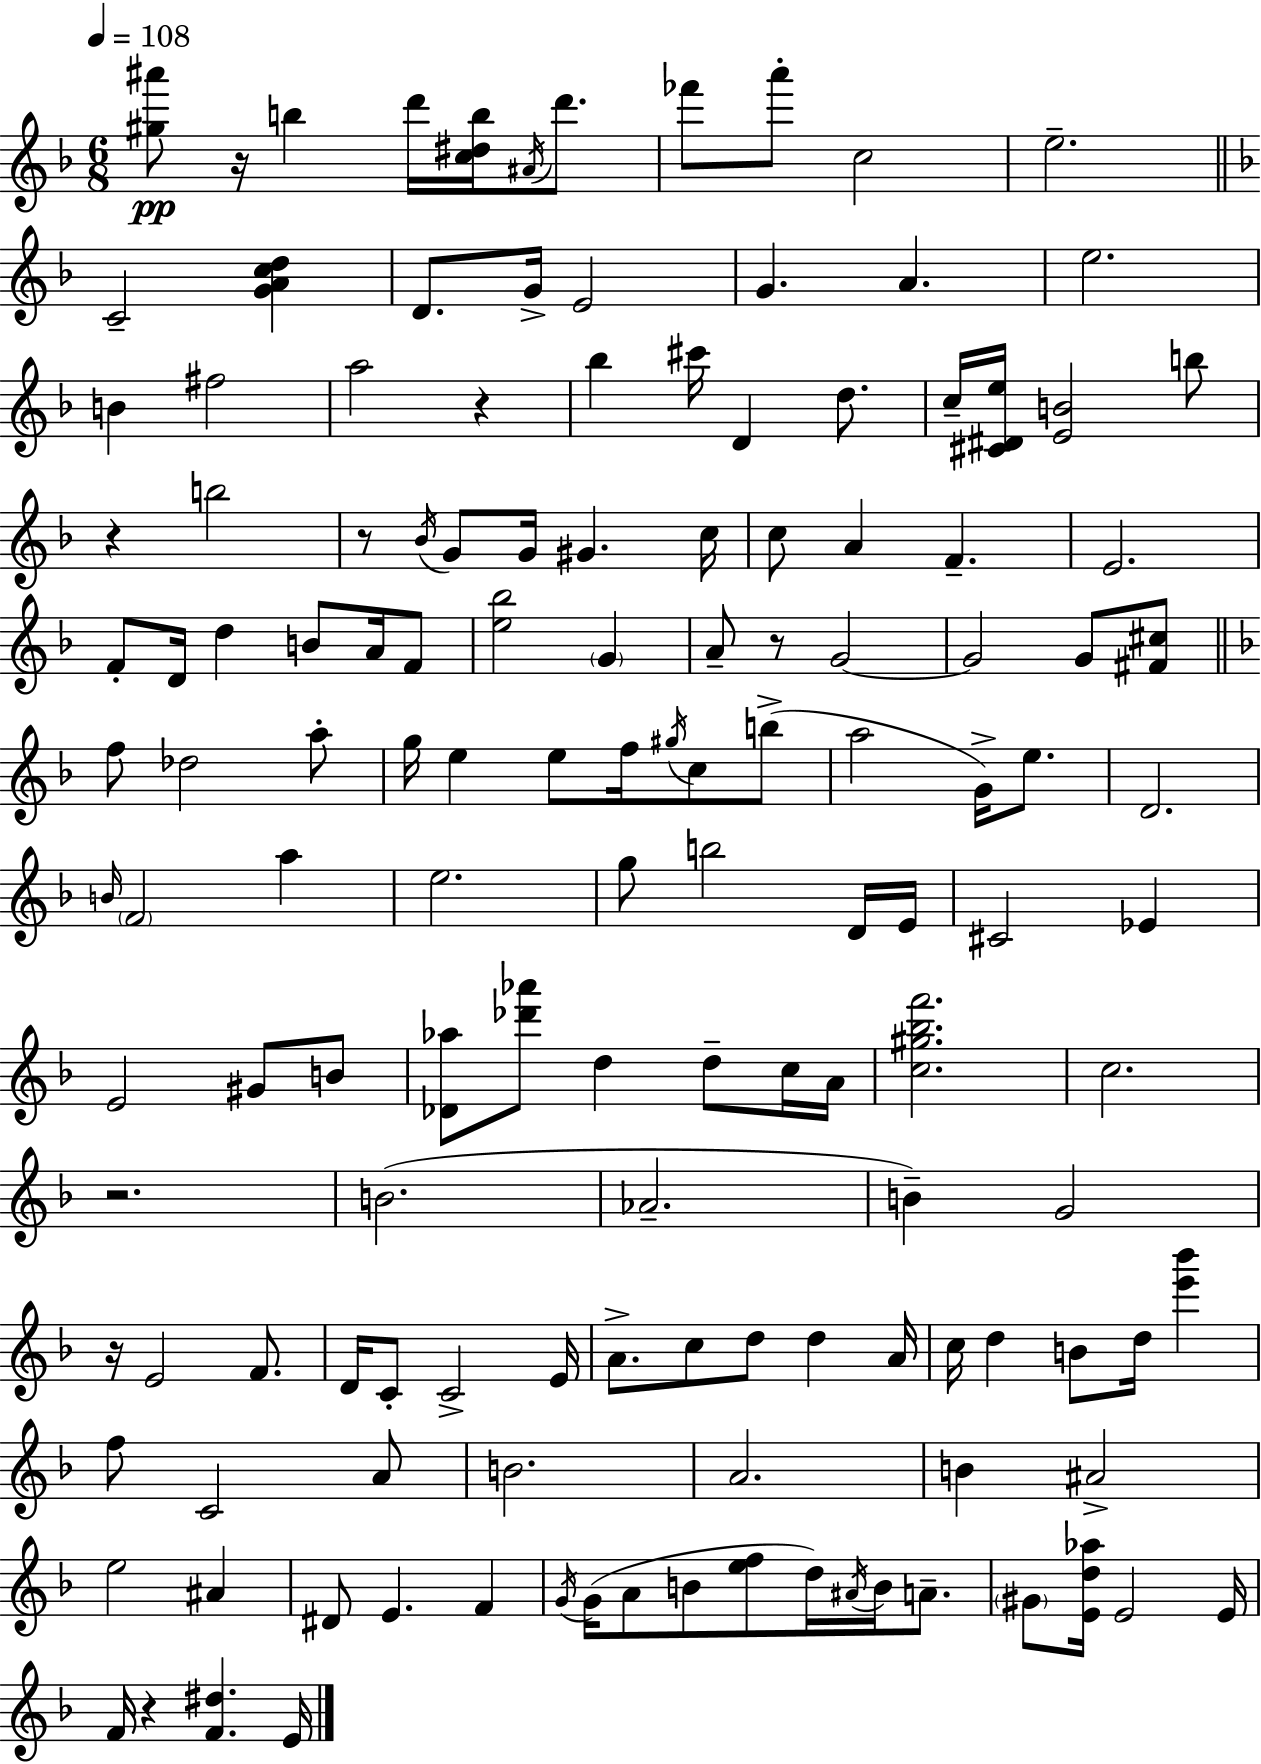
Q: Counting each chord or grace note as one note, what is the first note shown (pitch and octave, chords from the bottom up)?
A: [G#5,A#6]